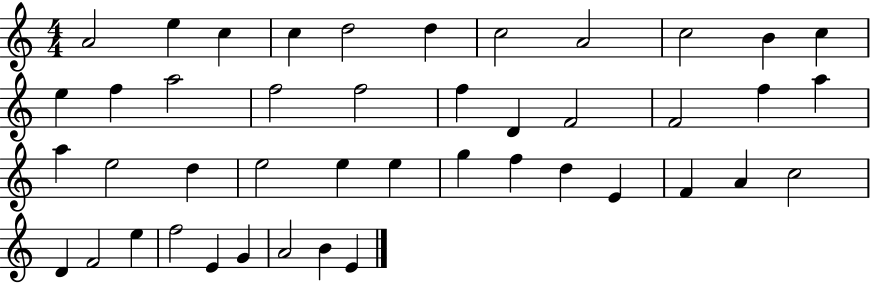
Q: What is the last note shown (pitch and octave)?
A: E4